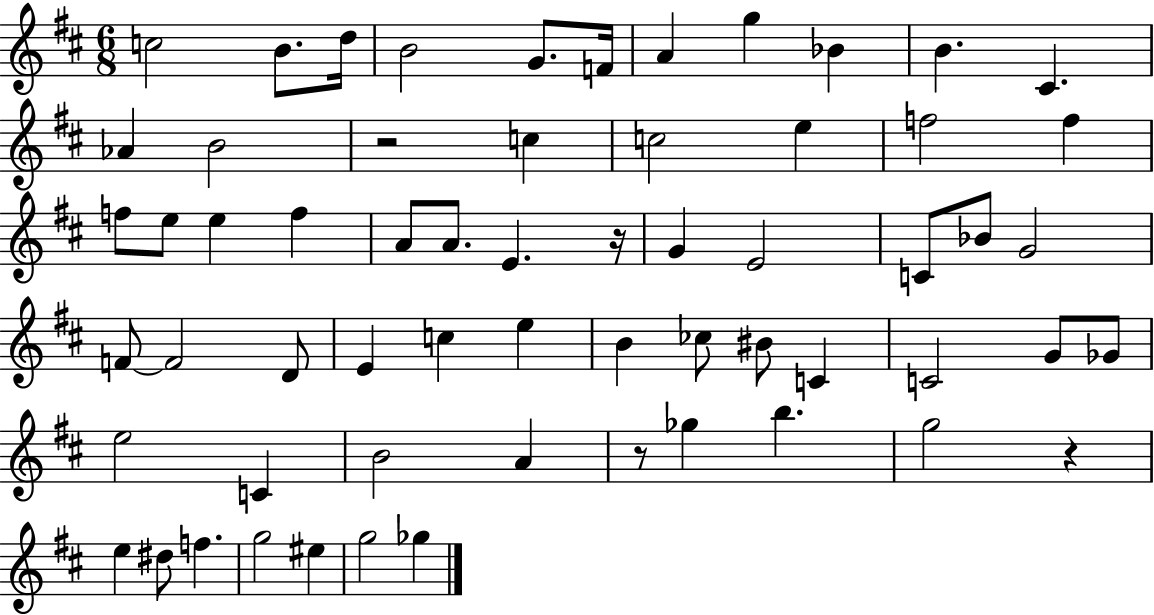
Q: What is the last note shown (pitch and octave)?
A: Gb5